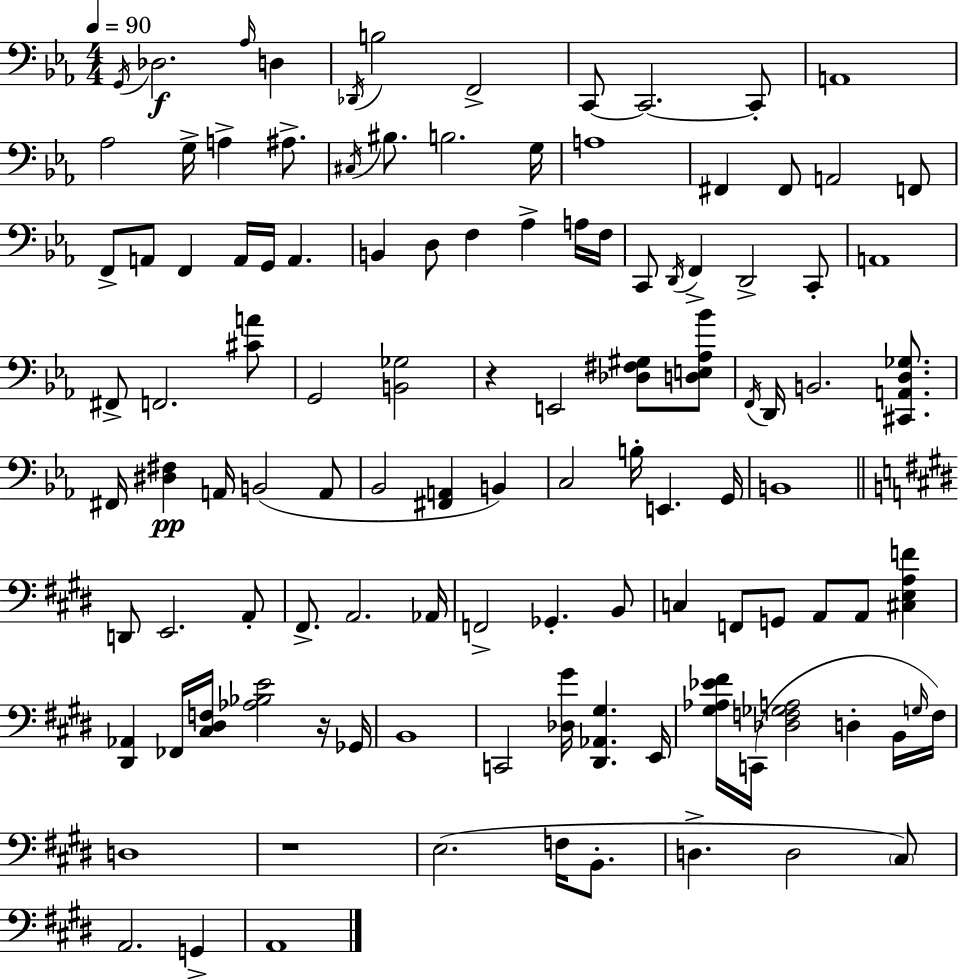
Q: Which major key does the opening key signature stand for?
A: Eb major